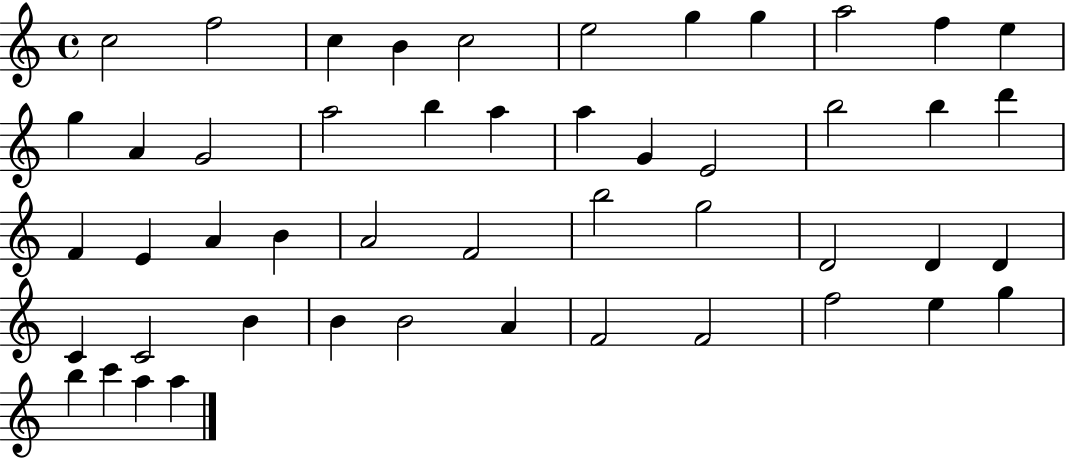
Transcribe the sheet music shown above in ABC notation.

X:1
T:
M:C
L:1/8
K:C
c4 f4 | c2 B2 c4 | e4 g2 g2 | a4 f2 e2 |
g2 A2 G4 | a4 b2 a2 | a2 G2 E4 | b4 b2 d'2 |
F2 E2 A2 B2 | A4 F4 | b4 g4 | D4 D2 D2 |
C2 C4 B2 | B2 B4 A2 | F4 F4 | f4 e2 g2 |
b2 c'2 a2 a2 |]